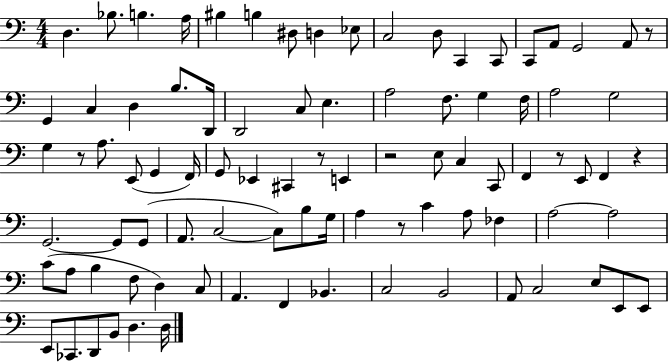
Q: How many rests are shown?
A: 7